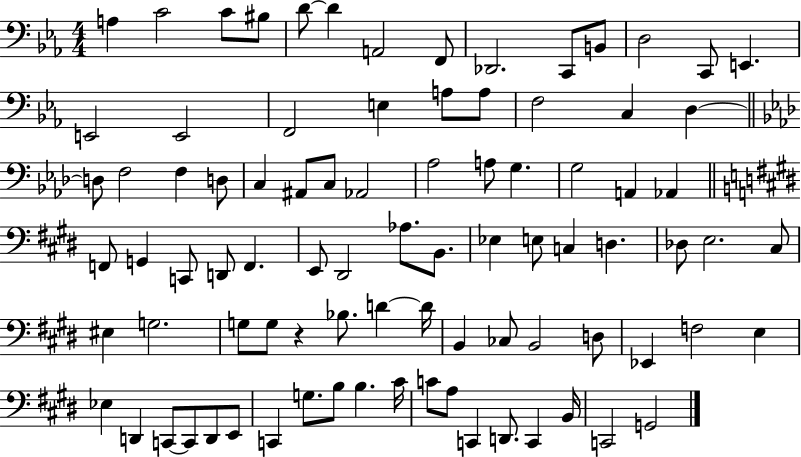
{
  \clef bass
  \numericTimeSignature
  \time 4/4
  \key ees \major
  a4 c'2 c'8 bis8 | d'8~ d'4 a,2 f,8 | des,2. c,8 b,8 | d2 c,8 e,4. | \break e,2 e,2 | f,2 e4 a8 a8 | f2 c4 d4~ | \bar "||" \break \key f \minor d8 f2 f4 d8 | c4 ais,8 c8 aes,2 | aes2 a8 g4. | g2 a,4 aes,4 | \break \bar "||" \break \key e \major f,8 g,4 c,8 d,8 f,4. | e,8 dis,2 aes8. b,8. | ees4 e8 c4 d4. | des8 e2. cis8 | \break eis4 g2. | g8 g8 r4 bes8. d'4~ d'16 | b,4 ces8 b,2 d8 | ees,4 f2 e4 | \break ees4 d,4 c,8~ c,8 d,8 e,8 | c,4 g8. b8 b4. cis'16 | c'8 a8 c,4 d,8. c,4 b,16 | c,2 g,2 | \break \bar "|."
}